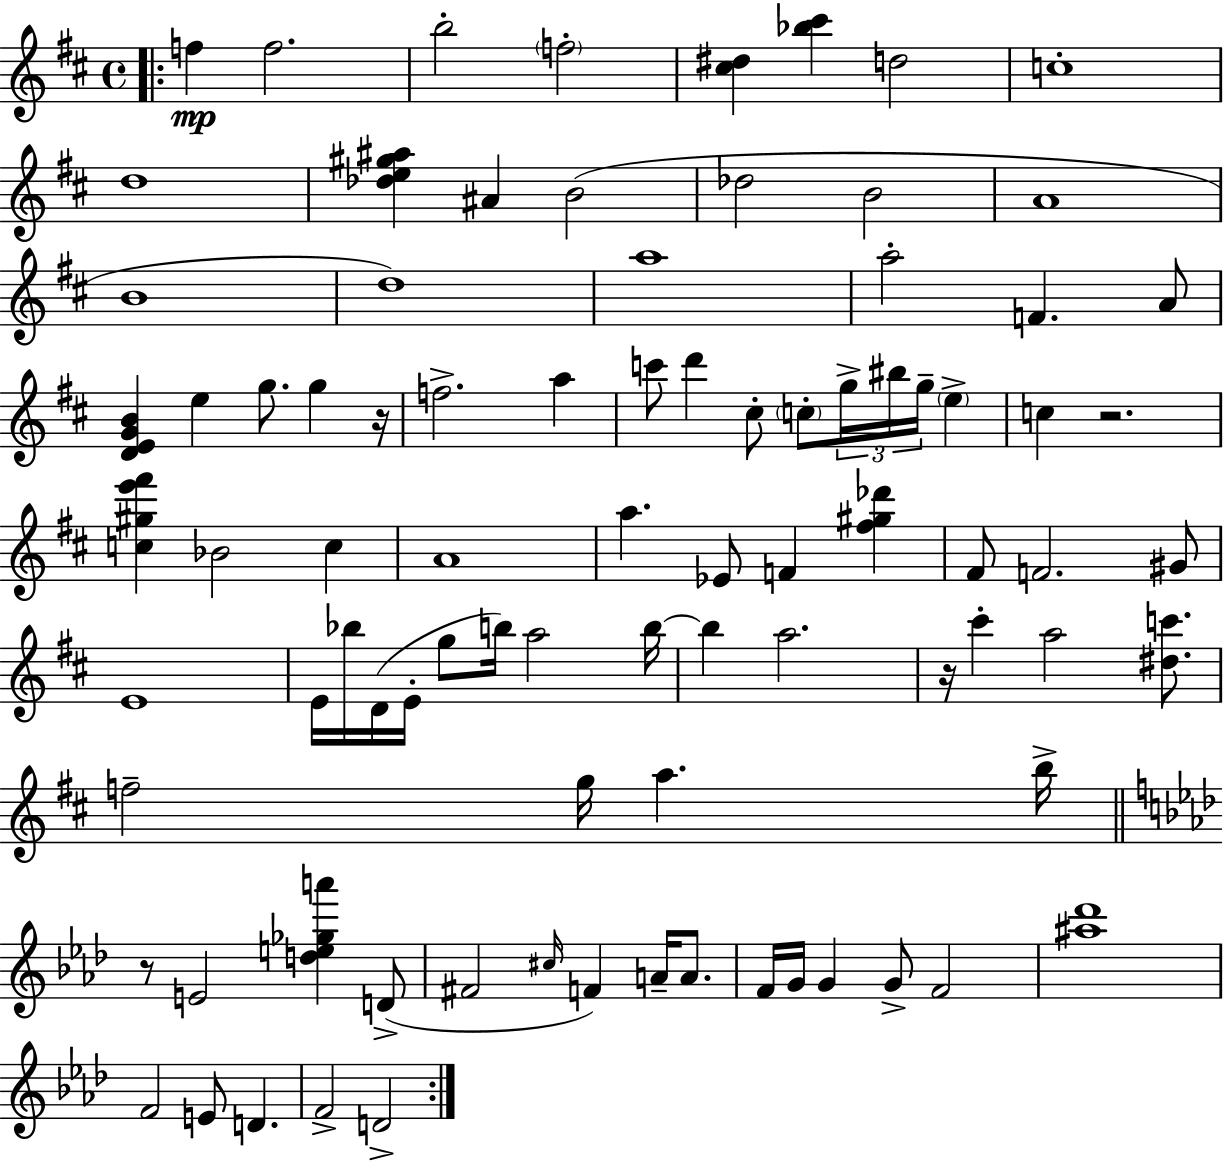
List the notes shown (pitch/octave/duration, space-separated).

F5/q F5/h. B5/h F5/h [C#5,D#5]/q [Bb5,C#6]/q D5/h C5/w D5/w [Db5,E5,G#5,A#5]/q A#4/q B4/h Db5/h B4/h A4/w B4/w D5/w A5/w A5/h F4/q. A4/e [D4,E4,G4,B4]/q E5/q G5/e. G5/q R/s F5/h. A5/q C6/e D6/q C#5/e C5/e 3(G5/s B#5/s G5/s) E5/q C5/q R/h. [C5,G#5,E6,F#6]/q Bb4/h C5/q A4/w A5/q. Eb4/e F4/q [F#5,G#5,Db6]/q F#4/e F4/h. G#4/e E4/w E4/s Bb5/s D4/s E4/s G5/e B5/s A5/h B5/s B5/q A5/h. R/s C#6/q A5/h [D#5,C6]/e. F5/h G5/s A5/q. B5/s R/e E4/h [D5,E5,Gb5,A6]/q D4/e F#4/h {C#5/s} F4/q A4/s A4/e. F4/s G4/s G4/q G4/e F4/h [A#5,Db6]/w F4/h E4/e D4/q. F4/h D4/h